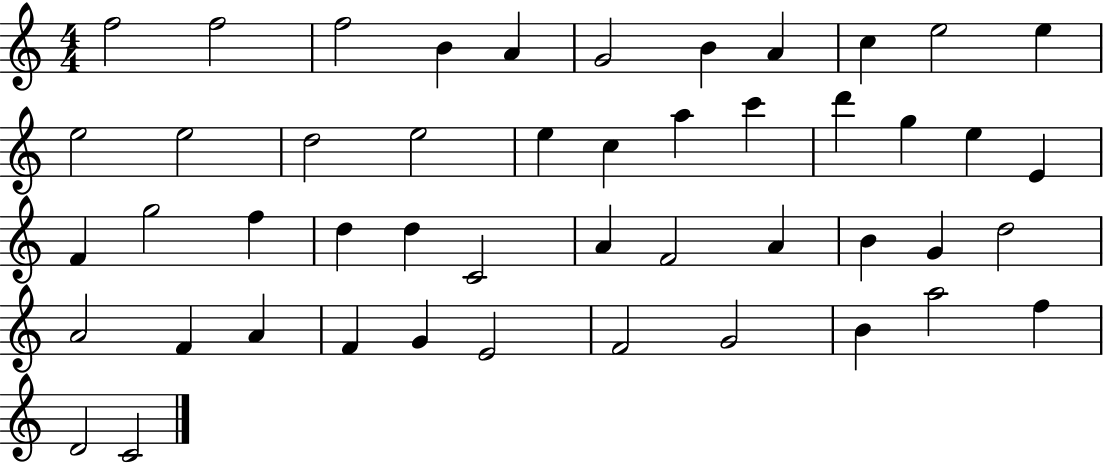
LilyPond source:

{
  \clef treble
  \numericTimeSignature
  \time 4/4
  \key c \major
  f''2 f''2 | f''2 b'4 a'4 | g'2 b'4 a'4 | c''4 e''2 e''4 | \break e''2 e''2 | d''2 e''2 | e''4 c''4 a''4 c'''4 | d'''4 g''4 e''4 e'4 | \break f'4 g''2 f''4 | d''4 d''4 c'2 | a'4 f'2 a'4 | b'4 g'4 d''2 | \break a'2 f'4 a'4 | f'4 g'4 e'2 | f'2 g'2 | b'4 a''2 f''4 | \break d'2 c'2 | \bar "|."
}